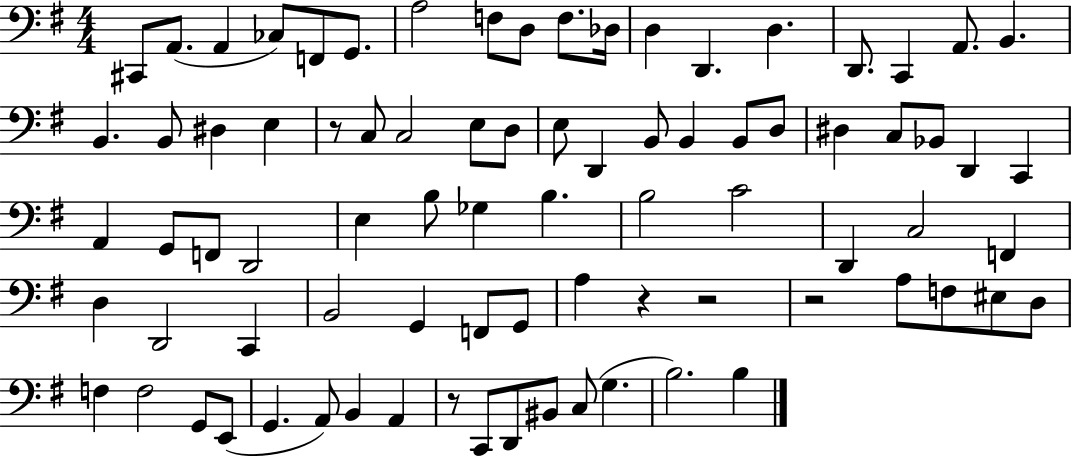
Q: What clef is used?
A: bass